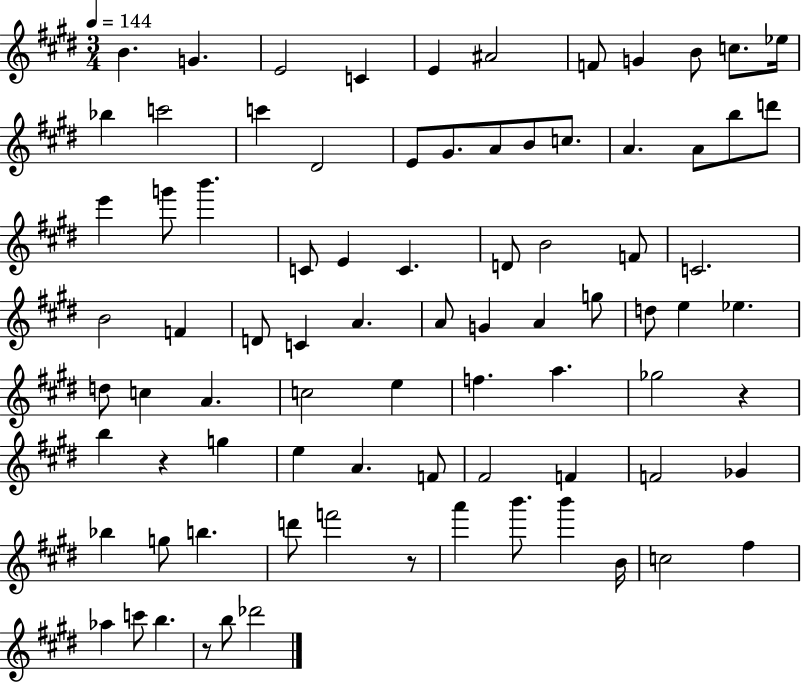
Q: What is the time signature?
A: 3/4